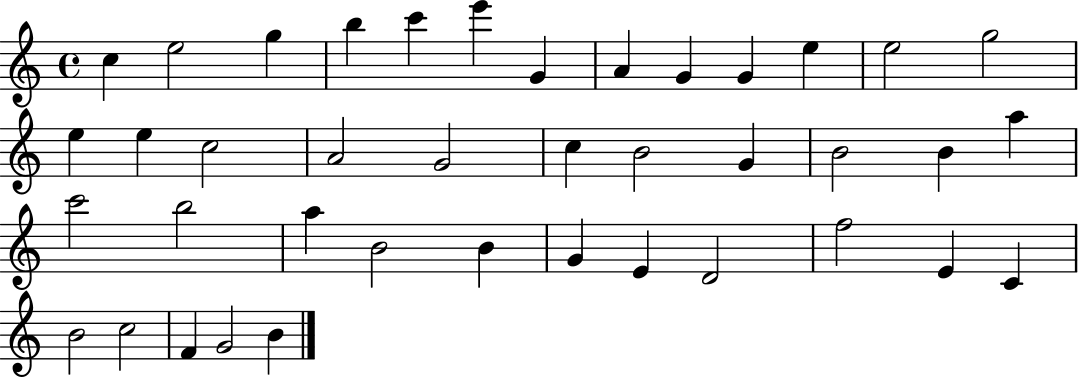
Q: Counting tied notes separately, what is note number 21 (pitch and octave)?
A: G4